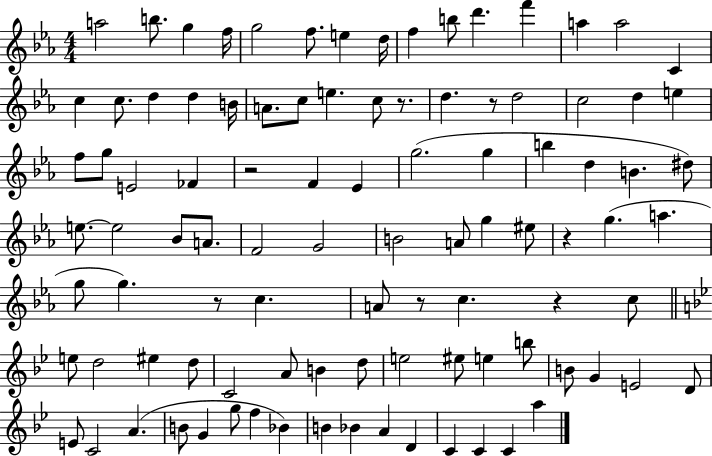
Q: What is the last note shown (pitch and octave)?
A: A5